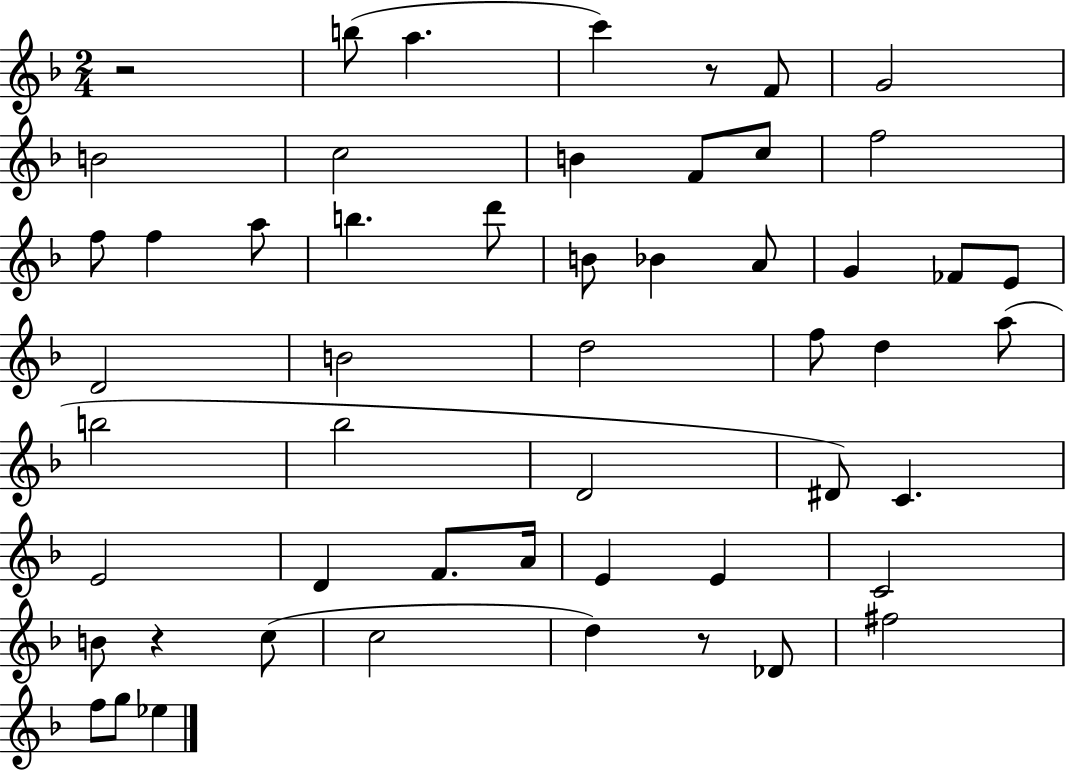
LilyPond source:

{
  \clef treble
  \numericTimeSignature
  \time 2/4
  \key f \major
  r2 | b''8( a''4. | c'''4) r8 f'8 | g'2 | \break b'2 | c''2 | b'4 f'8 c''8 | f''2 | \break f''8 f''4 a''8 | b''4. d'''8 | b'8 bes'4 a'8 | g'4 fes'8 e'8 | \break d'2 | b'2 | d''2 | f''8 d''4 a''8( | \break b''2 | bes''2 | d'2 | dis'8) c'4. | \break e'2 | d'4 f'8. a'16 | e'4 e'4 | c'2 | \break b'8 r4 c''8( | c''2 | d''4) r8 des'8 | fis''2 | \break f''8 g''8 ees''4 | \bar "|."
}